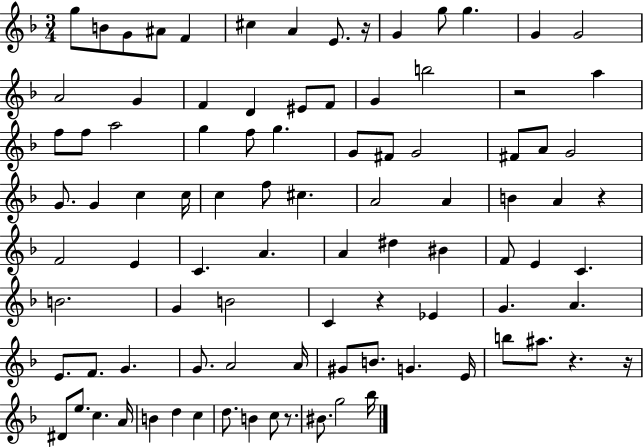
X:1
T:
M:3/4
L:1/8
K:F
g =B G ^A F2 | ^c2 A2 E3/2 z/2 | G2 g g3 | G2 G4 |
A4 G2 | F2 D2 ^E F | G2 =b4 | z4 a2 |
f f a4 | g2 f g3 | G ^F G4 | ^F A G4 |
G3/2 G2 c2 c/2 | c2 f ^c3 | A4 A2 | =B2 A2 z2 |
F4 E2 | C3 A3 | A2 ^d2 ^B2 | F E2 C3 |
=B6 | G2 =B4 | C2 z2 _E2 | G3 A3 |
E3/2 F3/2 G3 | G3/2 A4 A/2 | ^G =B3/2 =G3 E/2 | =b ^a3/2 z3 z/2 |
^D e3/2 c3 A/2 | =B2 d2 c2 | d3/2 =B2 c z3/2 | ^B3/2 g4 _b/2 |]